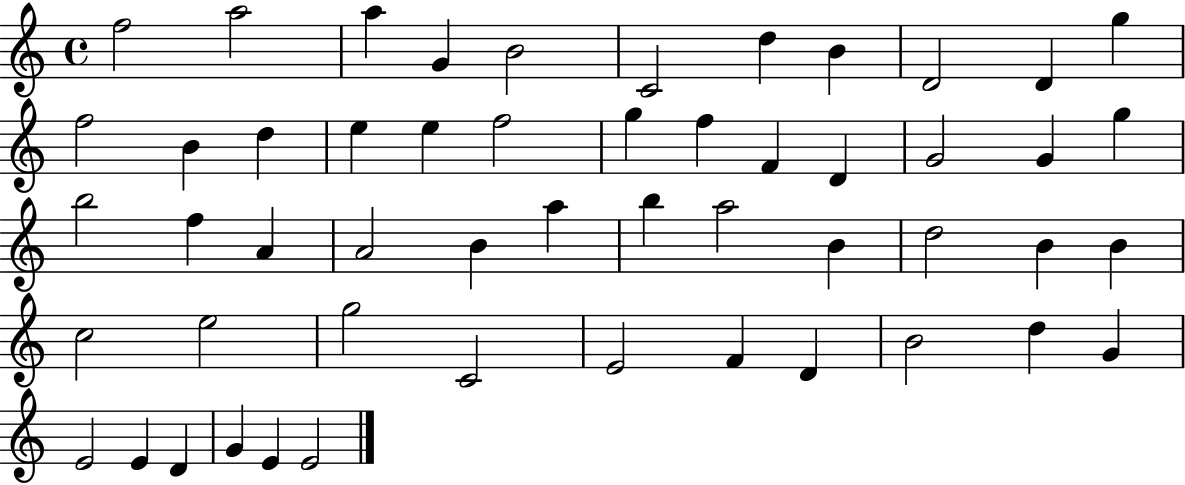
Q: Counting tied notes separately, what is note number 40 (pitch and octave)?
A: C4